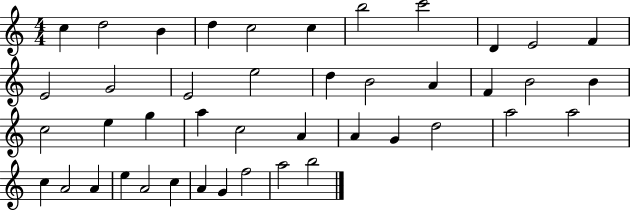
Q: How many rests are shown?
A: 0